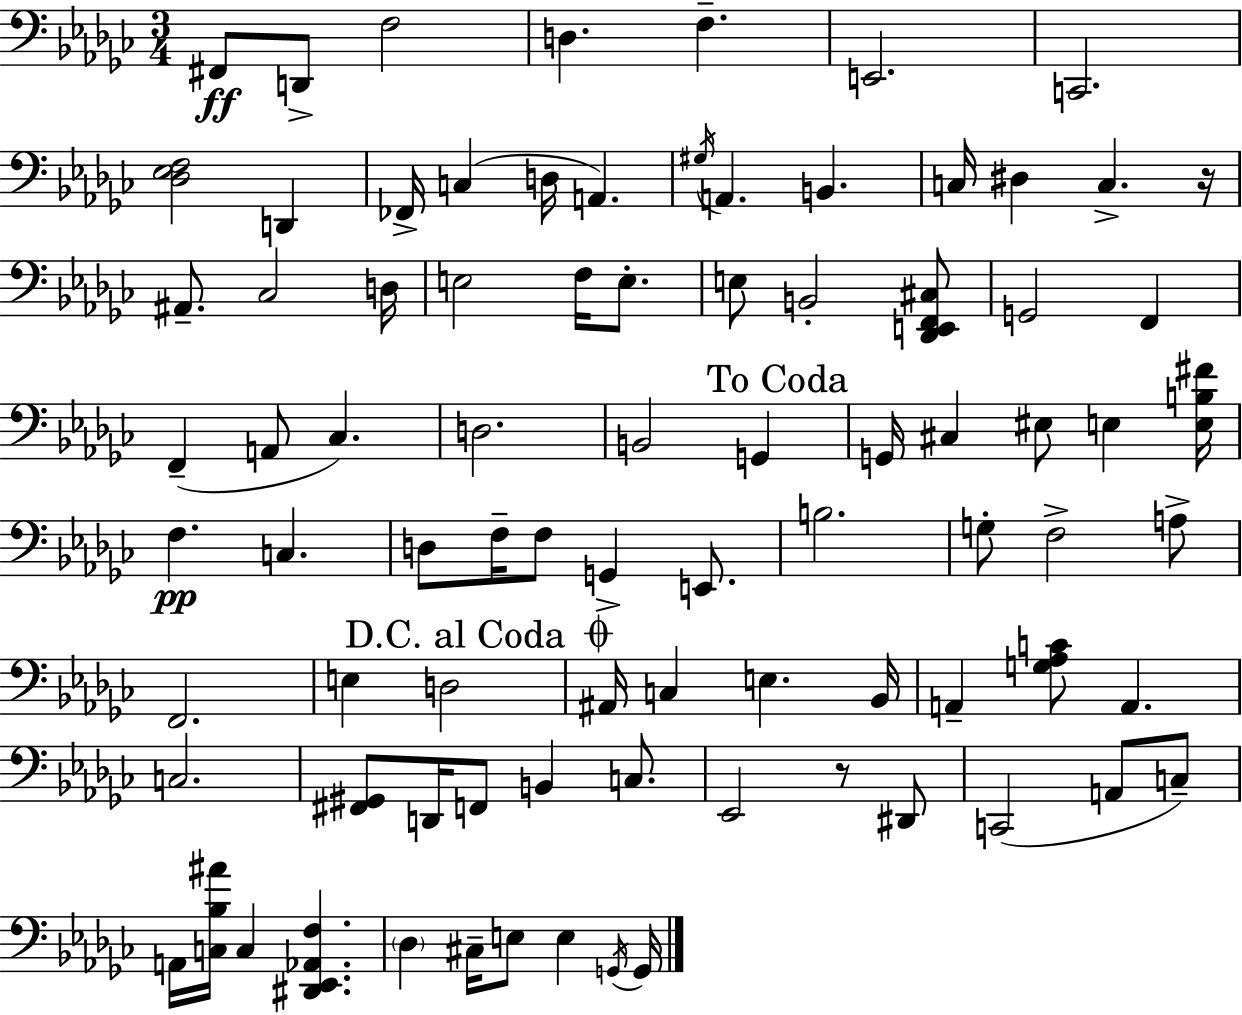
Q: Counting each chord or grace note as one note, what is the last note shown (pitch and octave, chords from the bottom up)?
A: G2